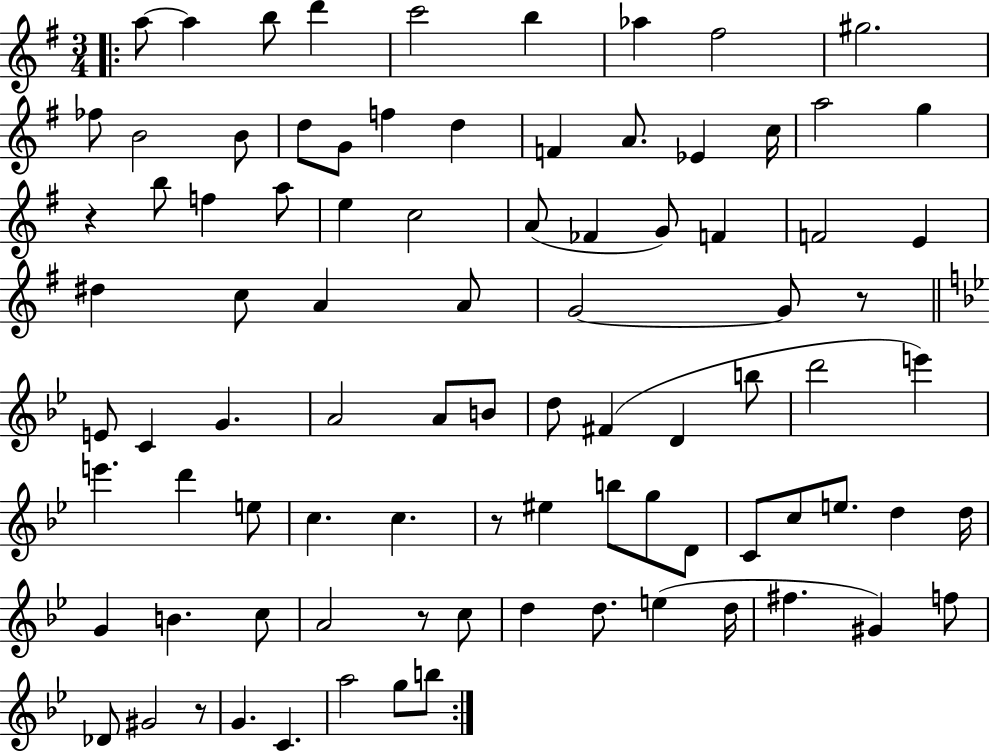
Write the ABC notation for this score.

X:1
T:
M:3/4
L:1/8
K:G
|: a- a2 b d'2 | c'4 b2 | _a2 f4 | ^g6 |
_f B4 B | d G =f2 d2 | =F2 A3/2 _E2 c/2 | a4 g2 |
z2 b =f2 a | e2 c4 | (A _F2 G) =F2 | =F4 E2 |
^d2 c A2 A | G4- G z ||
K:Bb
=E C2 G3 | A4 A =B | d (^F2 D2 =b | d'4 =e'2) |
=e'3 d'2 =e | c3 c3 | z ^e2 =b g D | C c =e3/2 d2 d/2 |
G2 =B3 c | A4 z c | d2 d3/2 (=e2 d/2 | ^f3 ^G2) =f |
_D ^G4 z | G3 C3 | a4 g =b :|